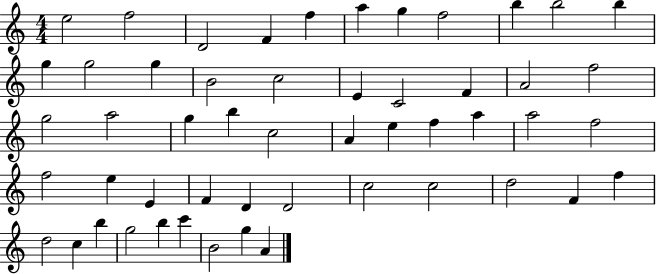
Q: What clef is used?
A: treble